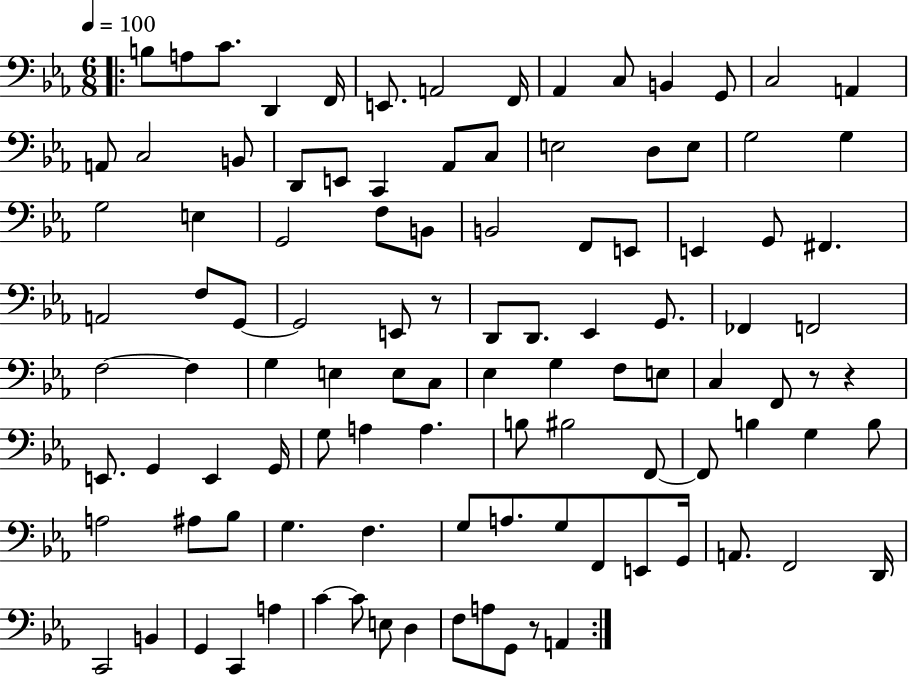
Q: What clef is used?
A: bass